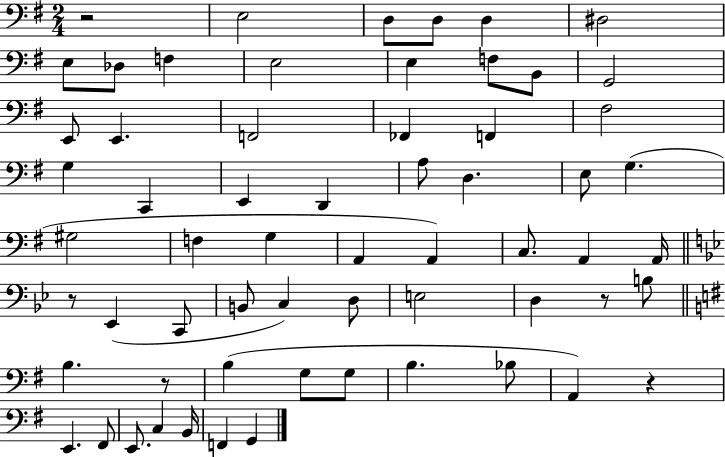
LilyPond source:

{
  \clef bass
  \numericTimeSignature
  \time 2/4
  \key g \major
  r2 | e2 | d8 d8 d4 | dis2 | \break e8 des8 f4 | e2 | e4 f8 b,8 | g,2 | \break e,8 e,4. | f,2 | fes,4 f,4 | fis2 | \break g4 c,4 | e,4 d,4 | a8 d4. | e8 g4.( | \break gis2 | f4 g4 | a,4 a,4) | c8. a,4 a,16 | \break \bar "||" \break \key g \minor r8 ees,4( c,8 | b,8 c4) d8 | e2 | d4 r8 b8 | \break \bar "||" \break \key e \minor b4. r8 | b4( g8 g8 | b4. bes8 | a,4) r4 | \break e,4. fis,8 | e,8. c4 b,16 | f,4 g,4 | \bar "|."
}